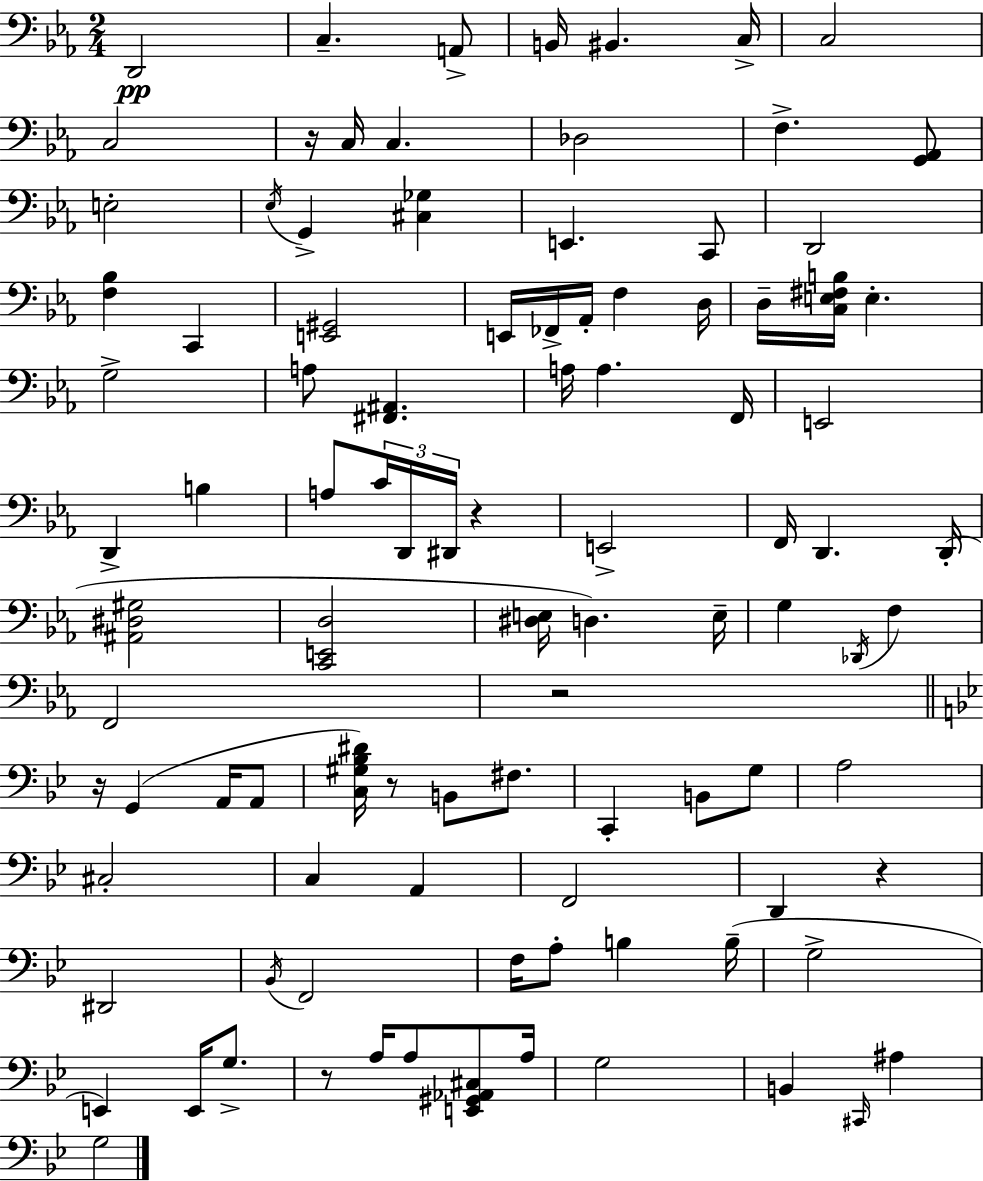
D2/h C3/q. A2/e B2/s B#2/q. C3/s C3/h C3/h R/s C3/s C3/q. Db3/h F3/q. [G2,Ab2]/e E3/h {Eb3/s} G2/q [C#3,Gb3]/q E2/q. C2/e D2/h [F3,Bb3]/q C2/q [E2,G#2]/h E2/s Fb2/s Ab2/s F3/q D3/s D3/s [C3,E3,F#3,B3]/s E3/q. G3/h A3/e [F#2,A#2]/q. A3/s A3/q. F2/s E2/h D2/q B3/q A3/e 3(C4/s D2/s D#2/s) R/q E2/h F2/s D2/q. D2/s [A#2,D#3,G#3]/h [C2,E2,D3]/h [D#3,E3]/s D3/q. E3/s G3/q {Db2/s} F3/q F2/h R/h R/s G2/q A2/s A2/e [C3,G#3,Bb3,D#4]/s R/e B2/e F#3/e. C2/q B2/e G3/e A3/h C#3/h C3/q A2/q F2/h D2/q R/q D#2/h {Bb2/s} F2/h F3/s A3/e B3/q B3/s G3/h E2/q E2/s G3/e. R/e A3/s A3/e [E2,G#2,Ab2,C#3]/e A3/s G3/h B2/q {C#2/s} A#3/q G3/h